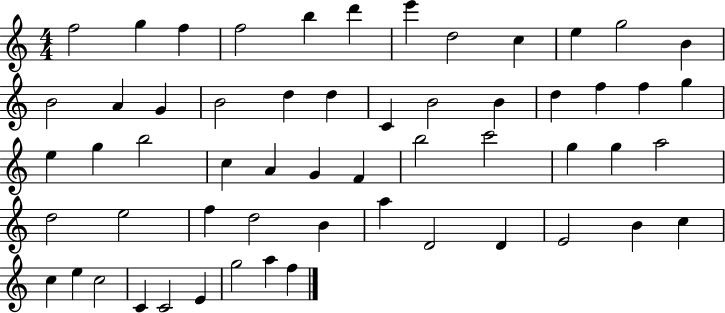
X:1
T:
M:4/4
L:1/8
K:C
f4 g2 f2 | f4 b2 d'2 | e'2 d4 c2 | e2 g4 B2 |
B4 A2 G2 | B4 d2 d2 | C2 B4 B2 | d2 f2 f2 g2 |
e2 g2 b4 | c2 A2 G2 F2 | b4 c'4 | g2 g2 a4 |
d4 e4 | f2 d4 B2 | a2 D4 D2 | E4 B2 c2 |
c2 e2 c4 | C2 C4 E2 | g4 a2 f2 |]